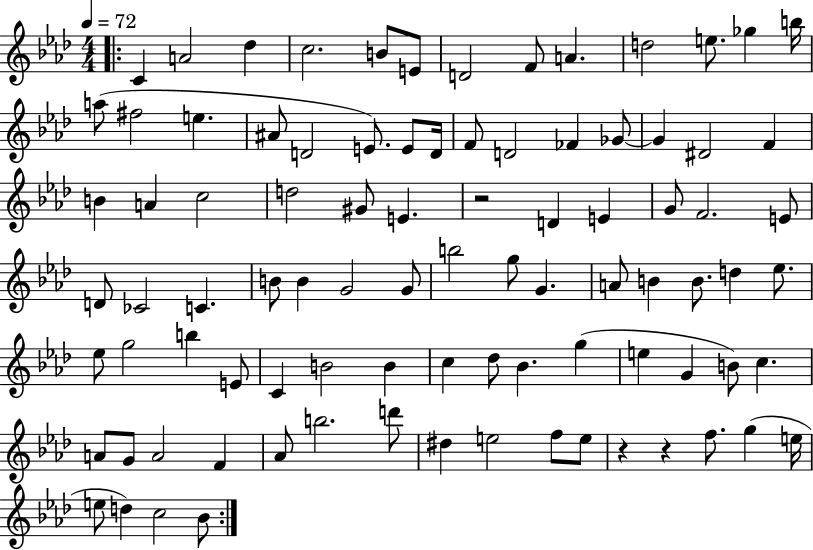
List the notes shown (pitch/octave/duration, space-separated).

C4/q A4/h Db5/q C5/h. B4/e E4/e D4/h F4/e A4/q. D5/h E5/e. Gb5/q B5/s A5/e F#5/h E5/q. A#4/e D4/h E4/e. E4/e D4/s F4/e D4/h Fb4/q Gb4/e Gb4/q D#4/h F4/q B4/q A4/q C5/h D5/h G#4/e E4/q. R/h D4/q E4/q G4/e F4/h. E4/e D4/e Cb4/h C4/q. B4/e B4/q G4/h G4/e B5/h G5/e G4/q. A4/e B4/q B4/e. D5/q Eb5/e. Eb5/e G5/h B5/q E4/e C4/q B4/h B4/q C5/q Db5/e Bb4/q. G5/q E5/q G4/q B4/e C5/q. A4/e G4/e A4/h F4/q Ab4/e B5/h. D6/e D#5/q E5/h F5/e E5/e R/q R/q F5/e. G5/q E5/s E5/e D5/q C5/h Bb4/e